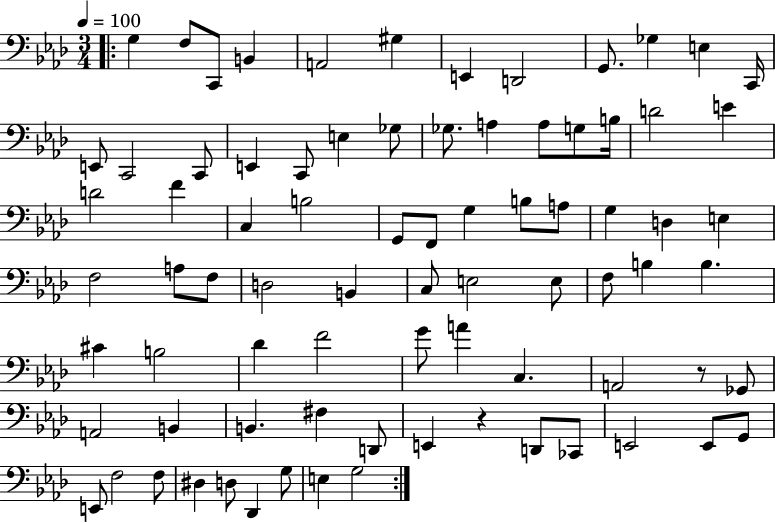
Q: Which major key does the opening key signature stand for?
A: Ab major